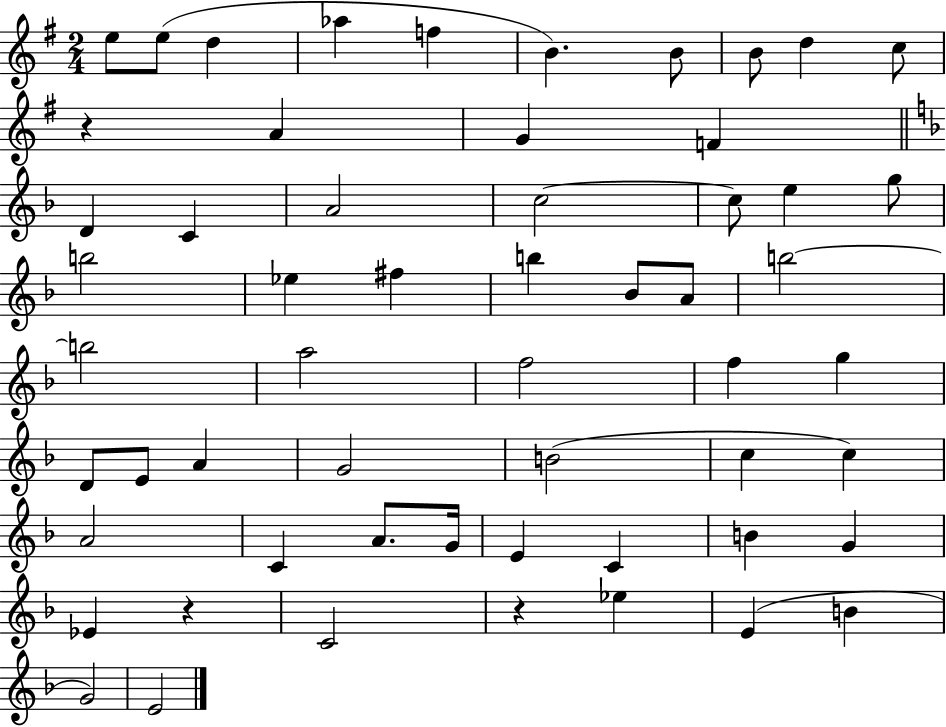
E5/e E5/e D5/q Ab5/q F5/q B4/q. B4/e B4/e D5/q C5/e R/q A4/q G4/q F4/q D4/q C4/q A4/h C5/h C5/e E5/q G5/e B5/h Eb5/q F#5/q B5/q Bb4/e A4/e B5/h B5/h A5/h F5/h F5/q G5/q D4/e E4/e A4/q G4/h B4/h C5/q C5/q A4/h C4/q A4/e. G4/s E4/q C4/q B4/q G4/q Eb4/q R/q C4/h R/q Eb5/q E4/q B4/q G4/h E4/h